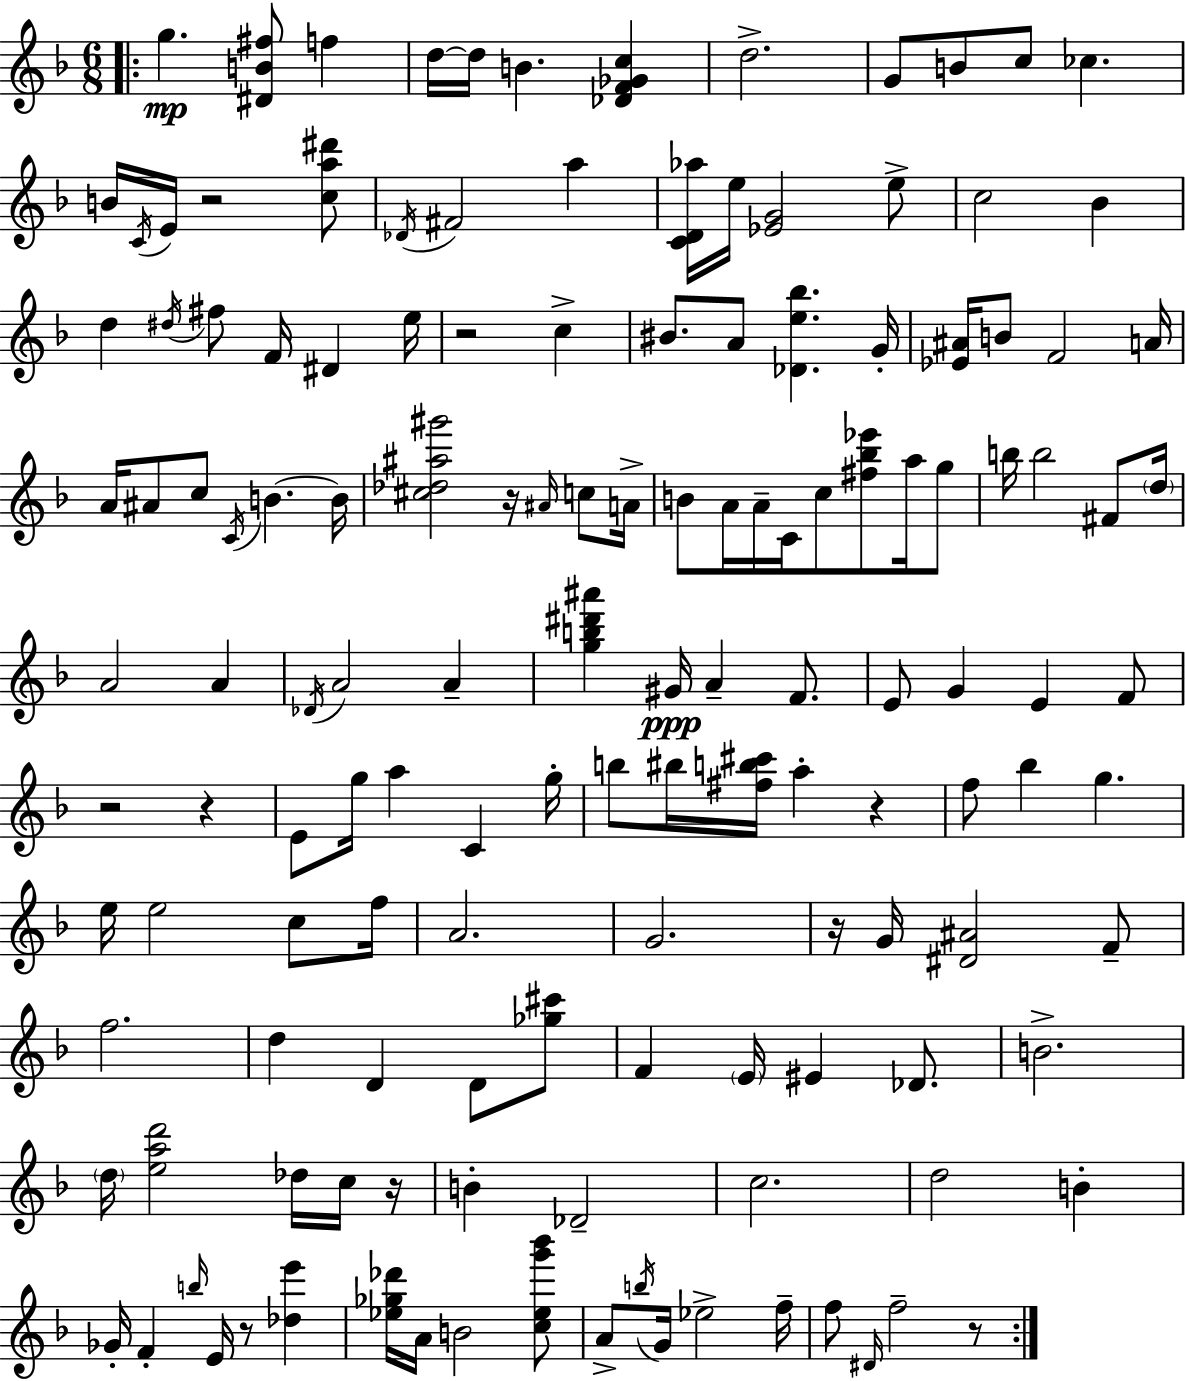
X:1
T:
M:6/8
L:1/8
K:Dm
|: !mp!g3 [^D=B^f] =f2 | d/2- d/2 =B3 [_DF_Gc]2 | !accent!d6 | G =B c _c3 |
=B/2 {/C/2} E/2 z4 [ca^d'] | {/_D/2} ^F4 a2 | [CD_a]/2 e/2 [_EG]4 !accent!=e | c4 B2 |
d2 {/^d/2} ^f =F/2 ^D2 e/2 | z4 !accent!c2 | ^B3/2 A [_De_b]3 .G/2 | [_E^A]/2 =B F4 =A/2 |
A/2 ^A c {/C/2} =B3- =B/2 | [^c_d^a^g']4 z/2 {^A/2} =c !accent!=A/2 | =B A/2 !tenuto!A/2 C/2 c [^f_b_e'] a/2 g | =b/2 =b4 ^F d/2 |
A4 A2 | {/_D/2} A4 !tenuto!A2 | [g=b^d'^a']2 !ppp!^G/2 !tenuto!=A2 F3/2 | E G2 E2 F |
z4 z2 | E g/2 a2 C2 .g/2 | =b ^b/2 [^f=b^c']/2 .a2 z2 | f b2 g3 |
e/2 e4 c f/2 | A6 | G6 | z/2 G/2 [^D^A]4 !tenuto!F |
f6 | d2 D2 D [_g^c'] | F2 E/2 ^E2 _D3/2 | !accent!=B6 |
d/2 [ead']4 _d/2 c/2 z/2 | .=B2 !tenuto!_D4 | c6 | d4 .=B2 |
._G/2 .F2 {=b/2} E/2 z [_de']2 | [_e_g_d']/2 A/2 =B4 [c_e=g'_b'] | !accent!A {/=b/2} G/2 !accent!_e4 !tenuto!f/2 | f {^D/2} !tenuto!f4 z :|